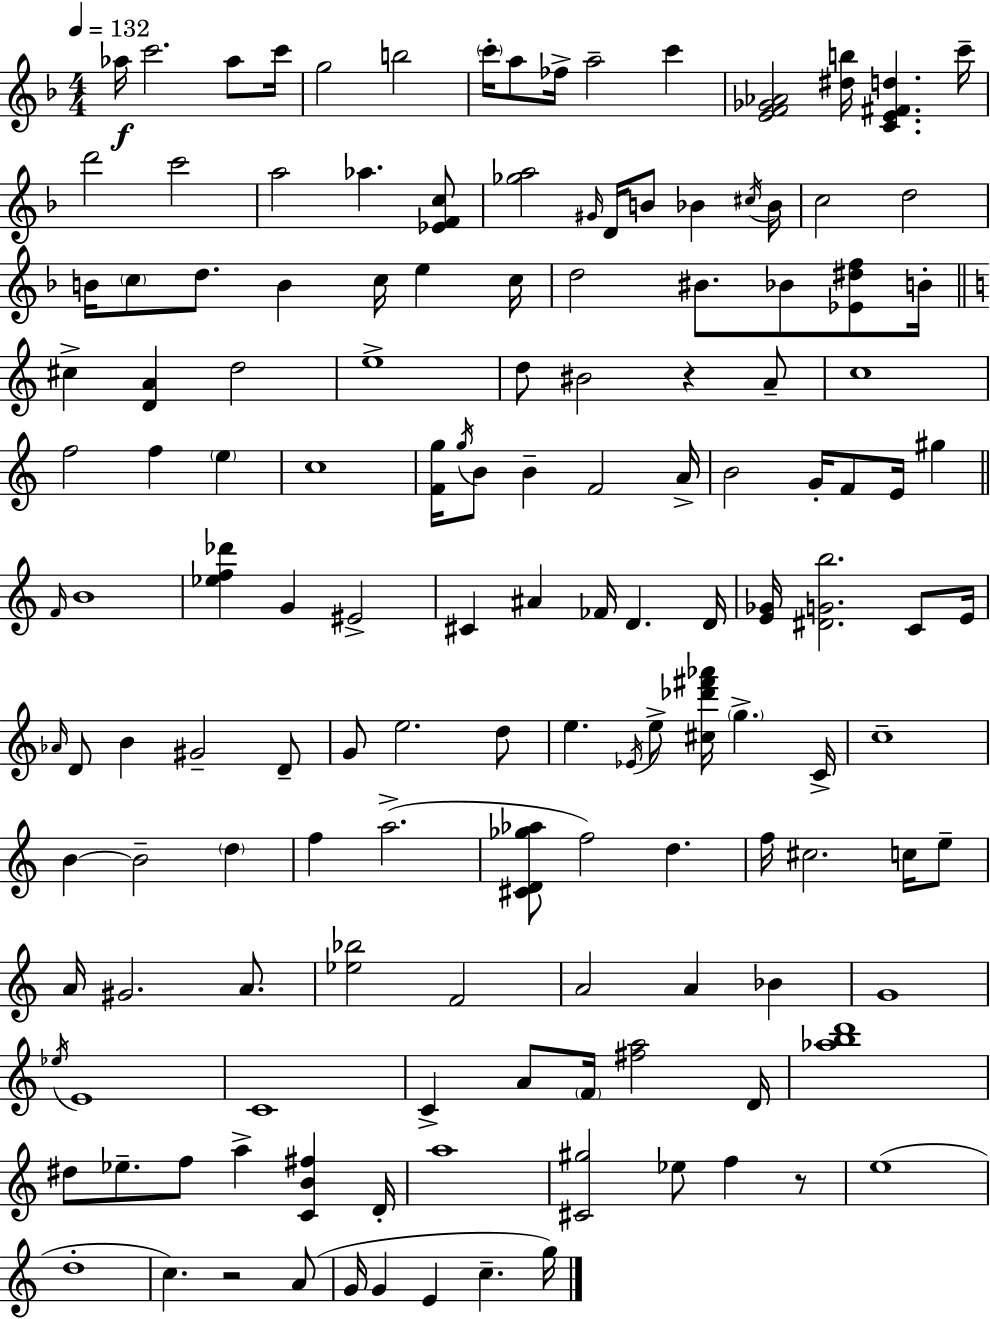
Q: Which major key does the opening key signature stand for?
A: F major